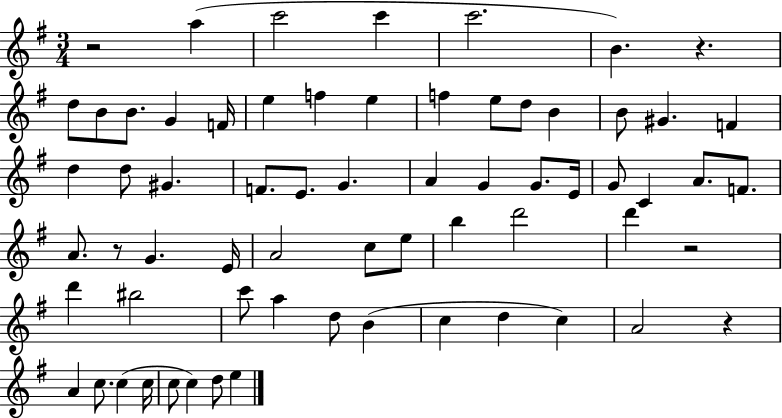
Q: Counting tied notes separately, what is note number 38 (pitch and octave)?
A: A4